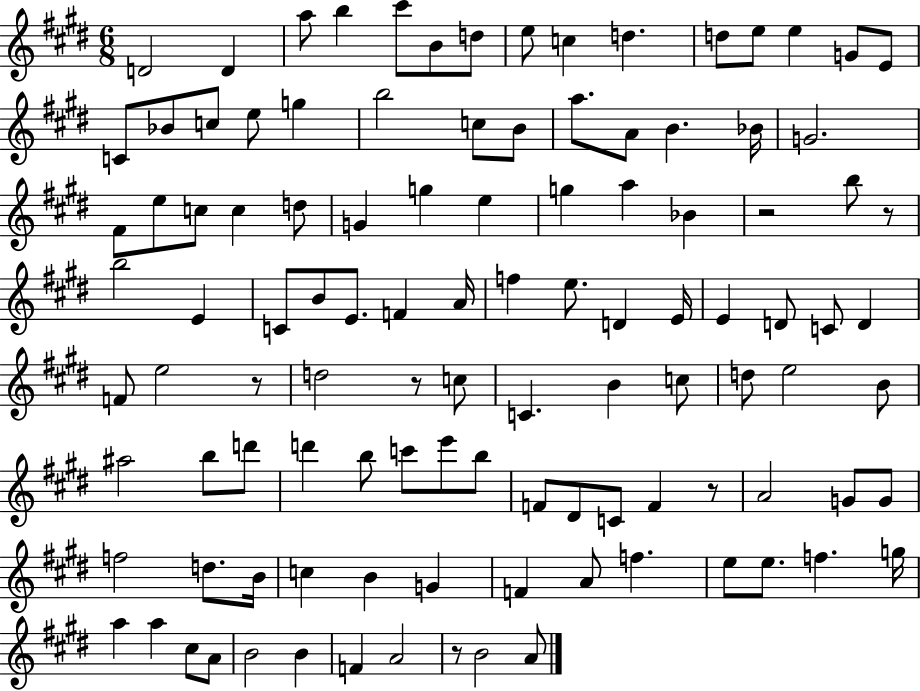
{
  \clef treble
  \numericTimeSignature
  \time 6/8
  \key e \major
  d'2 d'4 | a''8 b''4 cis'''8 b'8 d''8 | e''8 c''4 d''4. | d''8 e''8 e''4 g'8 e'8 | \break c'8 bes'8 c''8 e''8 g''4 | b''2 c''8 b'8 | a''8. a'8 b'4. bes'16 | g'2. | \break fis'8 e''8 c''8 c''4 d''8 | g'4 g''4 e''4 | g''4 a''4 bes'4 | r2 b''8 r8 | \break b''2 e'4 | c'8 b'8 e'8. f'4 a'16 | f''4 e''8. d'4 e'16 | e'4 d'8 c'8 d'4 | \break f'8 e''2 r8 | d''2 r8 c''8 | c'4. b'4 c''8 | d''8 e''2 b'8 | \break ais''2 b''8 d'''8 | d'''4 b''8 c'''8 e'''8 b''8 | f'8 dis'8 c'8 f'4 r8 | a'2 g'8 g'8 | \break f''2 d''8. b'16 | c''4 b'4 g'4 | f'4 a'8 f''4. | e''8 e''8. f''4. g''16 | \break a''4 a''4 cis''8 a'8 | b'2 b'4 | f'4 a'2 | r8 b'2 a'8 | \break \bar "|."
}